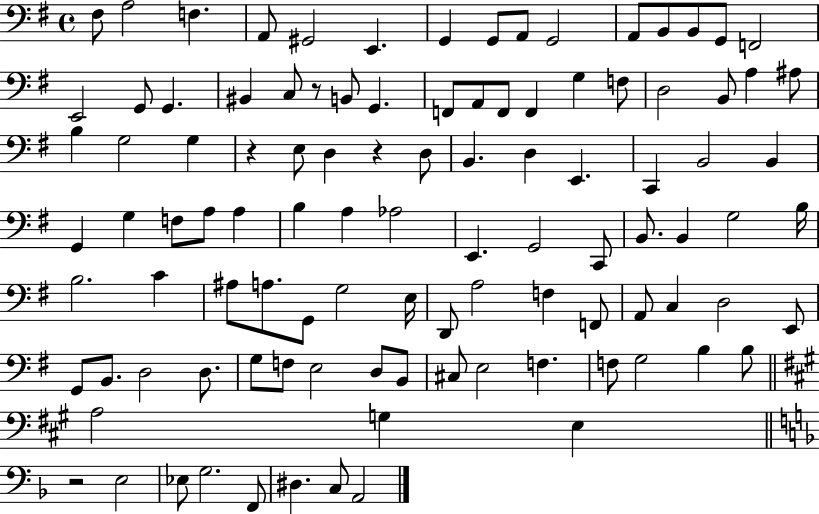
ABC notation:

X:1
T:
M:C
L:1/8
K:G clef=bass
F, A,4 =F,3 | A,, ^G,,4 E,,3 | G,,2 G,, A,, G,,4 | A,, B,, B,, G,, =F,,4 |
E,,4 G,, G,,3 | ^B,,2 C, z =B,, G,,3 | =F,, A,, =F,, =F,,2 G,2 =F, | D,4 B,, A,2 ^A, |
B,2 G,4 G,2 | z2 E, D,2 z2 D, | B,,3 D,2 E,,3 | C,,2 B,,4 B,,2 |
G,,2 G,2 =F, A, A,2 | B,2 A,2 _A,4 | E,,3 G,,4 C,, | B,,3/2 B,,2 G,4 B,/2 |
B,6 C2 | ^A, =A,3/2 G,, G,4 E,/2 | D,, A,4 =F,2 =F,, | A,, C,2 D,4 E,, |
G,, B,,3/2 D,4 D,3/2 | G, =F, E,4 D, B,, | ^C, E,4 =F,3 | =F, G,4 B,2 B, ||
K:A clef=bass
A,4 =G,2 E,2 ||
K:F clef=bass
z4 E,4 | _E, G,6 F,, | ^D,3 C, A,,4 |]